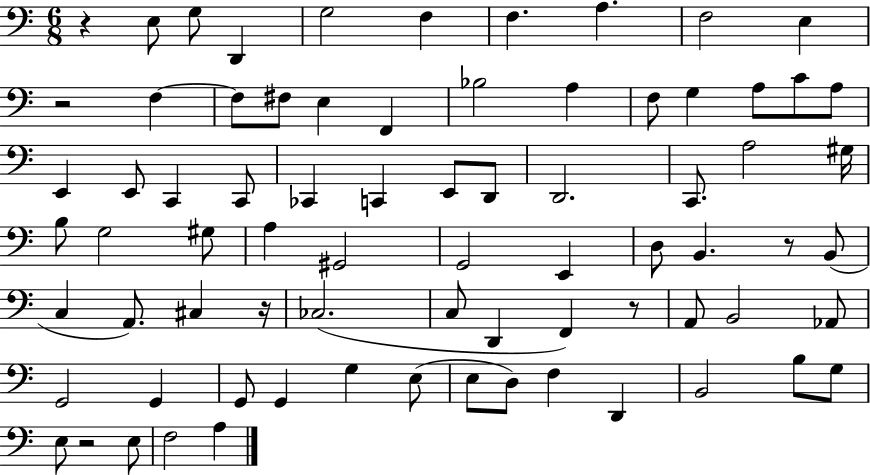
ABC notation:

X:1
T:
M:6/8
L:1/8
K:C clef=bass
z2 E, G, D,,2 | G,4 F,2 | F,3 A,3 | F,4 E,2 |
z4 F,2- | F, ^F, E,2 =F,,2 | _B,4 A,2 | F, G,2 A, C A, |
E,,2 E,, C,,2 C,, | _C,,2 =C,,2 E,, D,, | D,,6 | C,,3/2 A,4 ^G,/2 |
B, G,4 ^G, | A,2 ^G,,4 | G,,4 E,,2 | D, B,,3 z (B,, |
C,2 A,,3/2) ^C,2 z/2 | (_C,6 | C, D,,2 F,,2) z | A,, B,,4 _A,, |
G,,4 G,,2 | G,, G,,2 G,2 (E, | E, D,) F,2 D,,2 | B,,4 B, G, |
E, z4 E, | F,4 A,2 |]